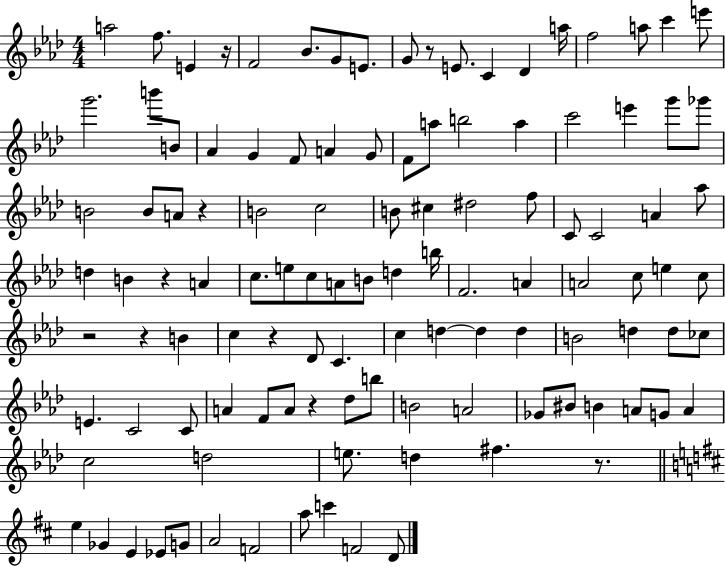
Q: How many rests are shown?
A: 9